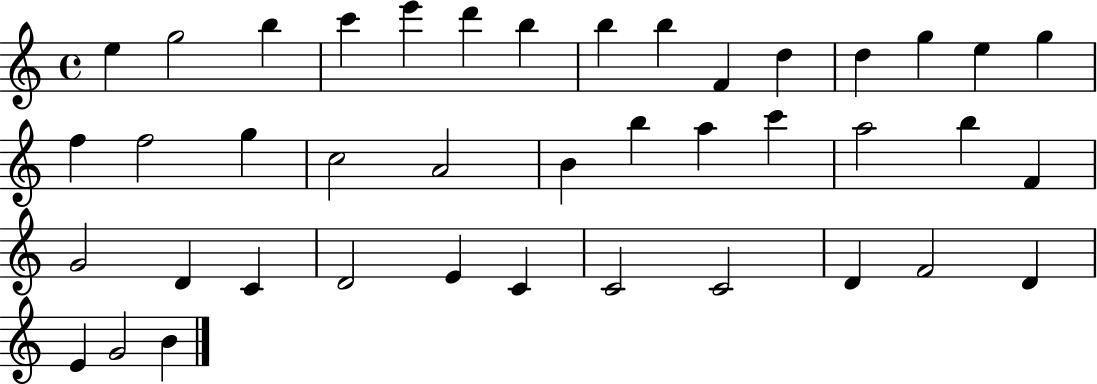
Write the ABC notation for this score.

X:1
T:
M:C
L:1/8
K:C
e2 g4 b2 | c'2 e'2 d'2 b2 | b2 b2 F2 d2 | d2 g2 e2 g2 |
f2 f4 g2 | c4 A4 | B2 b2 a2 c'2 | a4 b2 F2 |
G4 D2 C2 | D4 E2 C2 | C4 C4 | D2 F4 D2 |
E2 G4 B2 |]